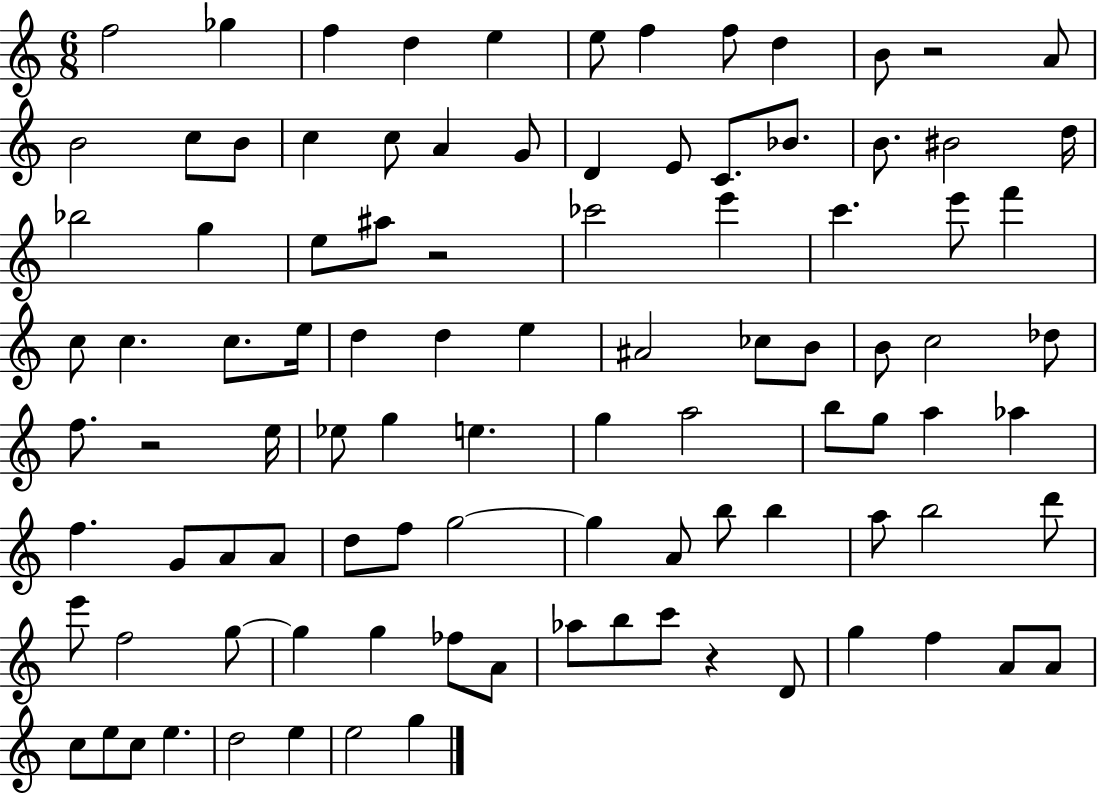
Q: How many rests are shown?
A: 4